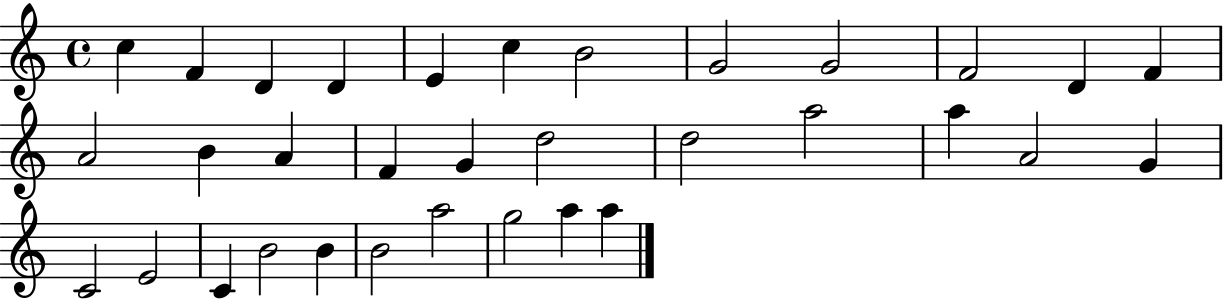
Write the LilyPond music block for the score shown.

{
  \clef treble
  \time 4/4
  \defaultTimeSignature
  \key c \major
  c''4 f'4 d'4 d'4 | e'4 c''4 b'2 | g'2 g'2 | f'2 d'4 f'4 | \break a'2 b'4 a'4 | f'4 g'4 d''2 | d''2 a''2 | a''4 a'2 g'4 | \break c'2 e'2 | c'4 b'2 b'4 | b'2 a''2 | g''2 a''4 a''4 | \break \bar "|."
}